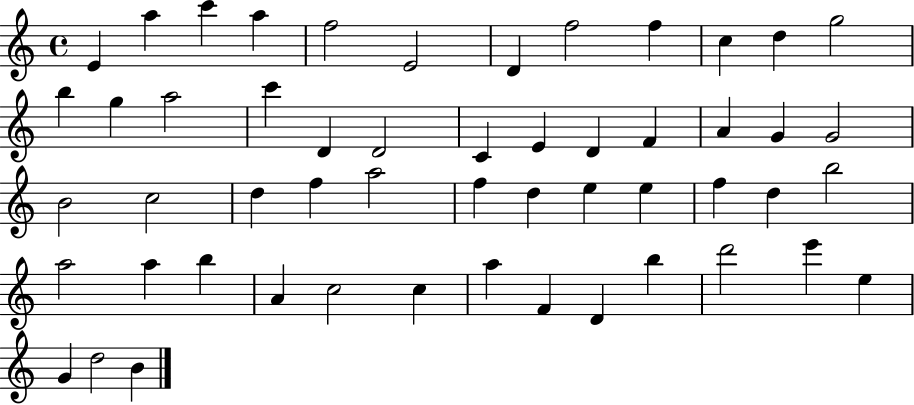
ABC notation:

X:1
T:
M:C
L:1/8
K:C
E2 a2 c'2 a2 | f4 E4 | D2 f4 f2 | c2 d2 g4 |
b2 g2 a4 | c'2 D2 D4 | C2 E2 D2 F2 | A2 G2 G4 |
B4 c4 | d2 f2 a4 | f2 d2 e2 e2 | f2 d2 b4 |
a4 a2 b2 | A2 c4 c2 | a2 F2 D2 b2 | d'4 e'2 e2 |
G2 d4 B2 |]